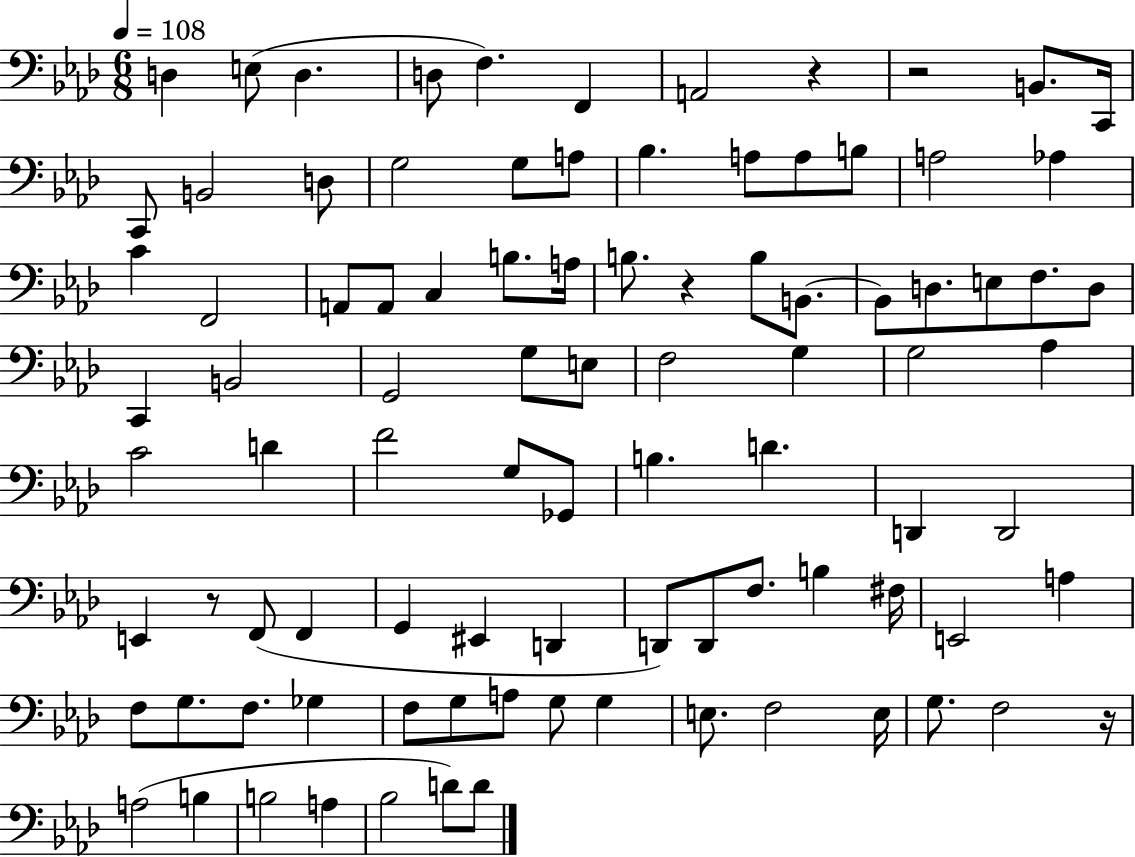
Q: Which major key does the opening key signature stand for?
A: Ab major